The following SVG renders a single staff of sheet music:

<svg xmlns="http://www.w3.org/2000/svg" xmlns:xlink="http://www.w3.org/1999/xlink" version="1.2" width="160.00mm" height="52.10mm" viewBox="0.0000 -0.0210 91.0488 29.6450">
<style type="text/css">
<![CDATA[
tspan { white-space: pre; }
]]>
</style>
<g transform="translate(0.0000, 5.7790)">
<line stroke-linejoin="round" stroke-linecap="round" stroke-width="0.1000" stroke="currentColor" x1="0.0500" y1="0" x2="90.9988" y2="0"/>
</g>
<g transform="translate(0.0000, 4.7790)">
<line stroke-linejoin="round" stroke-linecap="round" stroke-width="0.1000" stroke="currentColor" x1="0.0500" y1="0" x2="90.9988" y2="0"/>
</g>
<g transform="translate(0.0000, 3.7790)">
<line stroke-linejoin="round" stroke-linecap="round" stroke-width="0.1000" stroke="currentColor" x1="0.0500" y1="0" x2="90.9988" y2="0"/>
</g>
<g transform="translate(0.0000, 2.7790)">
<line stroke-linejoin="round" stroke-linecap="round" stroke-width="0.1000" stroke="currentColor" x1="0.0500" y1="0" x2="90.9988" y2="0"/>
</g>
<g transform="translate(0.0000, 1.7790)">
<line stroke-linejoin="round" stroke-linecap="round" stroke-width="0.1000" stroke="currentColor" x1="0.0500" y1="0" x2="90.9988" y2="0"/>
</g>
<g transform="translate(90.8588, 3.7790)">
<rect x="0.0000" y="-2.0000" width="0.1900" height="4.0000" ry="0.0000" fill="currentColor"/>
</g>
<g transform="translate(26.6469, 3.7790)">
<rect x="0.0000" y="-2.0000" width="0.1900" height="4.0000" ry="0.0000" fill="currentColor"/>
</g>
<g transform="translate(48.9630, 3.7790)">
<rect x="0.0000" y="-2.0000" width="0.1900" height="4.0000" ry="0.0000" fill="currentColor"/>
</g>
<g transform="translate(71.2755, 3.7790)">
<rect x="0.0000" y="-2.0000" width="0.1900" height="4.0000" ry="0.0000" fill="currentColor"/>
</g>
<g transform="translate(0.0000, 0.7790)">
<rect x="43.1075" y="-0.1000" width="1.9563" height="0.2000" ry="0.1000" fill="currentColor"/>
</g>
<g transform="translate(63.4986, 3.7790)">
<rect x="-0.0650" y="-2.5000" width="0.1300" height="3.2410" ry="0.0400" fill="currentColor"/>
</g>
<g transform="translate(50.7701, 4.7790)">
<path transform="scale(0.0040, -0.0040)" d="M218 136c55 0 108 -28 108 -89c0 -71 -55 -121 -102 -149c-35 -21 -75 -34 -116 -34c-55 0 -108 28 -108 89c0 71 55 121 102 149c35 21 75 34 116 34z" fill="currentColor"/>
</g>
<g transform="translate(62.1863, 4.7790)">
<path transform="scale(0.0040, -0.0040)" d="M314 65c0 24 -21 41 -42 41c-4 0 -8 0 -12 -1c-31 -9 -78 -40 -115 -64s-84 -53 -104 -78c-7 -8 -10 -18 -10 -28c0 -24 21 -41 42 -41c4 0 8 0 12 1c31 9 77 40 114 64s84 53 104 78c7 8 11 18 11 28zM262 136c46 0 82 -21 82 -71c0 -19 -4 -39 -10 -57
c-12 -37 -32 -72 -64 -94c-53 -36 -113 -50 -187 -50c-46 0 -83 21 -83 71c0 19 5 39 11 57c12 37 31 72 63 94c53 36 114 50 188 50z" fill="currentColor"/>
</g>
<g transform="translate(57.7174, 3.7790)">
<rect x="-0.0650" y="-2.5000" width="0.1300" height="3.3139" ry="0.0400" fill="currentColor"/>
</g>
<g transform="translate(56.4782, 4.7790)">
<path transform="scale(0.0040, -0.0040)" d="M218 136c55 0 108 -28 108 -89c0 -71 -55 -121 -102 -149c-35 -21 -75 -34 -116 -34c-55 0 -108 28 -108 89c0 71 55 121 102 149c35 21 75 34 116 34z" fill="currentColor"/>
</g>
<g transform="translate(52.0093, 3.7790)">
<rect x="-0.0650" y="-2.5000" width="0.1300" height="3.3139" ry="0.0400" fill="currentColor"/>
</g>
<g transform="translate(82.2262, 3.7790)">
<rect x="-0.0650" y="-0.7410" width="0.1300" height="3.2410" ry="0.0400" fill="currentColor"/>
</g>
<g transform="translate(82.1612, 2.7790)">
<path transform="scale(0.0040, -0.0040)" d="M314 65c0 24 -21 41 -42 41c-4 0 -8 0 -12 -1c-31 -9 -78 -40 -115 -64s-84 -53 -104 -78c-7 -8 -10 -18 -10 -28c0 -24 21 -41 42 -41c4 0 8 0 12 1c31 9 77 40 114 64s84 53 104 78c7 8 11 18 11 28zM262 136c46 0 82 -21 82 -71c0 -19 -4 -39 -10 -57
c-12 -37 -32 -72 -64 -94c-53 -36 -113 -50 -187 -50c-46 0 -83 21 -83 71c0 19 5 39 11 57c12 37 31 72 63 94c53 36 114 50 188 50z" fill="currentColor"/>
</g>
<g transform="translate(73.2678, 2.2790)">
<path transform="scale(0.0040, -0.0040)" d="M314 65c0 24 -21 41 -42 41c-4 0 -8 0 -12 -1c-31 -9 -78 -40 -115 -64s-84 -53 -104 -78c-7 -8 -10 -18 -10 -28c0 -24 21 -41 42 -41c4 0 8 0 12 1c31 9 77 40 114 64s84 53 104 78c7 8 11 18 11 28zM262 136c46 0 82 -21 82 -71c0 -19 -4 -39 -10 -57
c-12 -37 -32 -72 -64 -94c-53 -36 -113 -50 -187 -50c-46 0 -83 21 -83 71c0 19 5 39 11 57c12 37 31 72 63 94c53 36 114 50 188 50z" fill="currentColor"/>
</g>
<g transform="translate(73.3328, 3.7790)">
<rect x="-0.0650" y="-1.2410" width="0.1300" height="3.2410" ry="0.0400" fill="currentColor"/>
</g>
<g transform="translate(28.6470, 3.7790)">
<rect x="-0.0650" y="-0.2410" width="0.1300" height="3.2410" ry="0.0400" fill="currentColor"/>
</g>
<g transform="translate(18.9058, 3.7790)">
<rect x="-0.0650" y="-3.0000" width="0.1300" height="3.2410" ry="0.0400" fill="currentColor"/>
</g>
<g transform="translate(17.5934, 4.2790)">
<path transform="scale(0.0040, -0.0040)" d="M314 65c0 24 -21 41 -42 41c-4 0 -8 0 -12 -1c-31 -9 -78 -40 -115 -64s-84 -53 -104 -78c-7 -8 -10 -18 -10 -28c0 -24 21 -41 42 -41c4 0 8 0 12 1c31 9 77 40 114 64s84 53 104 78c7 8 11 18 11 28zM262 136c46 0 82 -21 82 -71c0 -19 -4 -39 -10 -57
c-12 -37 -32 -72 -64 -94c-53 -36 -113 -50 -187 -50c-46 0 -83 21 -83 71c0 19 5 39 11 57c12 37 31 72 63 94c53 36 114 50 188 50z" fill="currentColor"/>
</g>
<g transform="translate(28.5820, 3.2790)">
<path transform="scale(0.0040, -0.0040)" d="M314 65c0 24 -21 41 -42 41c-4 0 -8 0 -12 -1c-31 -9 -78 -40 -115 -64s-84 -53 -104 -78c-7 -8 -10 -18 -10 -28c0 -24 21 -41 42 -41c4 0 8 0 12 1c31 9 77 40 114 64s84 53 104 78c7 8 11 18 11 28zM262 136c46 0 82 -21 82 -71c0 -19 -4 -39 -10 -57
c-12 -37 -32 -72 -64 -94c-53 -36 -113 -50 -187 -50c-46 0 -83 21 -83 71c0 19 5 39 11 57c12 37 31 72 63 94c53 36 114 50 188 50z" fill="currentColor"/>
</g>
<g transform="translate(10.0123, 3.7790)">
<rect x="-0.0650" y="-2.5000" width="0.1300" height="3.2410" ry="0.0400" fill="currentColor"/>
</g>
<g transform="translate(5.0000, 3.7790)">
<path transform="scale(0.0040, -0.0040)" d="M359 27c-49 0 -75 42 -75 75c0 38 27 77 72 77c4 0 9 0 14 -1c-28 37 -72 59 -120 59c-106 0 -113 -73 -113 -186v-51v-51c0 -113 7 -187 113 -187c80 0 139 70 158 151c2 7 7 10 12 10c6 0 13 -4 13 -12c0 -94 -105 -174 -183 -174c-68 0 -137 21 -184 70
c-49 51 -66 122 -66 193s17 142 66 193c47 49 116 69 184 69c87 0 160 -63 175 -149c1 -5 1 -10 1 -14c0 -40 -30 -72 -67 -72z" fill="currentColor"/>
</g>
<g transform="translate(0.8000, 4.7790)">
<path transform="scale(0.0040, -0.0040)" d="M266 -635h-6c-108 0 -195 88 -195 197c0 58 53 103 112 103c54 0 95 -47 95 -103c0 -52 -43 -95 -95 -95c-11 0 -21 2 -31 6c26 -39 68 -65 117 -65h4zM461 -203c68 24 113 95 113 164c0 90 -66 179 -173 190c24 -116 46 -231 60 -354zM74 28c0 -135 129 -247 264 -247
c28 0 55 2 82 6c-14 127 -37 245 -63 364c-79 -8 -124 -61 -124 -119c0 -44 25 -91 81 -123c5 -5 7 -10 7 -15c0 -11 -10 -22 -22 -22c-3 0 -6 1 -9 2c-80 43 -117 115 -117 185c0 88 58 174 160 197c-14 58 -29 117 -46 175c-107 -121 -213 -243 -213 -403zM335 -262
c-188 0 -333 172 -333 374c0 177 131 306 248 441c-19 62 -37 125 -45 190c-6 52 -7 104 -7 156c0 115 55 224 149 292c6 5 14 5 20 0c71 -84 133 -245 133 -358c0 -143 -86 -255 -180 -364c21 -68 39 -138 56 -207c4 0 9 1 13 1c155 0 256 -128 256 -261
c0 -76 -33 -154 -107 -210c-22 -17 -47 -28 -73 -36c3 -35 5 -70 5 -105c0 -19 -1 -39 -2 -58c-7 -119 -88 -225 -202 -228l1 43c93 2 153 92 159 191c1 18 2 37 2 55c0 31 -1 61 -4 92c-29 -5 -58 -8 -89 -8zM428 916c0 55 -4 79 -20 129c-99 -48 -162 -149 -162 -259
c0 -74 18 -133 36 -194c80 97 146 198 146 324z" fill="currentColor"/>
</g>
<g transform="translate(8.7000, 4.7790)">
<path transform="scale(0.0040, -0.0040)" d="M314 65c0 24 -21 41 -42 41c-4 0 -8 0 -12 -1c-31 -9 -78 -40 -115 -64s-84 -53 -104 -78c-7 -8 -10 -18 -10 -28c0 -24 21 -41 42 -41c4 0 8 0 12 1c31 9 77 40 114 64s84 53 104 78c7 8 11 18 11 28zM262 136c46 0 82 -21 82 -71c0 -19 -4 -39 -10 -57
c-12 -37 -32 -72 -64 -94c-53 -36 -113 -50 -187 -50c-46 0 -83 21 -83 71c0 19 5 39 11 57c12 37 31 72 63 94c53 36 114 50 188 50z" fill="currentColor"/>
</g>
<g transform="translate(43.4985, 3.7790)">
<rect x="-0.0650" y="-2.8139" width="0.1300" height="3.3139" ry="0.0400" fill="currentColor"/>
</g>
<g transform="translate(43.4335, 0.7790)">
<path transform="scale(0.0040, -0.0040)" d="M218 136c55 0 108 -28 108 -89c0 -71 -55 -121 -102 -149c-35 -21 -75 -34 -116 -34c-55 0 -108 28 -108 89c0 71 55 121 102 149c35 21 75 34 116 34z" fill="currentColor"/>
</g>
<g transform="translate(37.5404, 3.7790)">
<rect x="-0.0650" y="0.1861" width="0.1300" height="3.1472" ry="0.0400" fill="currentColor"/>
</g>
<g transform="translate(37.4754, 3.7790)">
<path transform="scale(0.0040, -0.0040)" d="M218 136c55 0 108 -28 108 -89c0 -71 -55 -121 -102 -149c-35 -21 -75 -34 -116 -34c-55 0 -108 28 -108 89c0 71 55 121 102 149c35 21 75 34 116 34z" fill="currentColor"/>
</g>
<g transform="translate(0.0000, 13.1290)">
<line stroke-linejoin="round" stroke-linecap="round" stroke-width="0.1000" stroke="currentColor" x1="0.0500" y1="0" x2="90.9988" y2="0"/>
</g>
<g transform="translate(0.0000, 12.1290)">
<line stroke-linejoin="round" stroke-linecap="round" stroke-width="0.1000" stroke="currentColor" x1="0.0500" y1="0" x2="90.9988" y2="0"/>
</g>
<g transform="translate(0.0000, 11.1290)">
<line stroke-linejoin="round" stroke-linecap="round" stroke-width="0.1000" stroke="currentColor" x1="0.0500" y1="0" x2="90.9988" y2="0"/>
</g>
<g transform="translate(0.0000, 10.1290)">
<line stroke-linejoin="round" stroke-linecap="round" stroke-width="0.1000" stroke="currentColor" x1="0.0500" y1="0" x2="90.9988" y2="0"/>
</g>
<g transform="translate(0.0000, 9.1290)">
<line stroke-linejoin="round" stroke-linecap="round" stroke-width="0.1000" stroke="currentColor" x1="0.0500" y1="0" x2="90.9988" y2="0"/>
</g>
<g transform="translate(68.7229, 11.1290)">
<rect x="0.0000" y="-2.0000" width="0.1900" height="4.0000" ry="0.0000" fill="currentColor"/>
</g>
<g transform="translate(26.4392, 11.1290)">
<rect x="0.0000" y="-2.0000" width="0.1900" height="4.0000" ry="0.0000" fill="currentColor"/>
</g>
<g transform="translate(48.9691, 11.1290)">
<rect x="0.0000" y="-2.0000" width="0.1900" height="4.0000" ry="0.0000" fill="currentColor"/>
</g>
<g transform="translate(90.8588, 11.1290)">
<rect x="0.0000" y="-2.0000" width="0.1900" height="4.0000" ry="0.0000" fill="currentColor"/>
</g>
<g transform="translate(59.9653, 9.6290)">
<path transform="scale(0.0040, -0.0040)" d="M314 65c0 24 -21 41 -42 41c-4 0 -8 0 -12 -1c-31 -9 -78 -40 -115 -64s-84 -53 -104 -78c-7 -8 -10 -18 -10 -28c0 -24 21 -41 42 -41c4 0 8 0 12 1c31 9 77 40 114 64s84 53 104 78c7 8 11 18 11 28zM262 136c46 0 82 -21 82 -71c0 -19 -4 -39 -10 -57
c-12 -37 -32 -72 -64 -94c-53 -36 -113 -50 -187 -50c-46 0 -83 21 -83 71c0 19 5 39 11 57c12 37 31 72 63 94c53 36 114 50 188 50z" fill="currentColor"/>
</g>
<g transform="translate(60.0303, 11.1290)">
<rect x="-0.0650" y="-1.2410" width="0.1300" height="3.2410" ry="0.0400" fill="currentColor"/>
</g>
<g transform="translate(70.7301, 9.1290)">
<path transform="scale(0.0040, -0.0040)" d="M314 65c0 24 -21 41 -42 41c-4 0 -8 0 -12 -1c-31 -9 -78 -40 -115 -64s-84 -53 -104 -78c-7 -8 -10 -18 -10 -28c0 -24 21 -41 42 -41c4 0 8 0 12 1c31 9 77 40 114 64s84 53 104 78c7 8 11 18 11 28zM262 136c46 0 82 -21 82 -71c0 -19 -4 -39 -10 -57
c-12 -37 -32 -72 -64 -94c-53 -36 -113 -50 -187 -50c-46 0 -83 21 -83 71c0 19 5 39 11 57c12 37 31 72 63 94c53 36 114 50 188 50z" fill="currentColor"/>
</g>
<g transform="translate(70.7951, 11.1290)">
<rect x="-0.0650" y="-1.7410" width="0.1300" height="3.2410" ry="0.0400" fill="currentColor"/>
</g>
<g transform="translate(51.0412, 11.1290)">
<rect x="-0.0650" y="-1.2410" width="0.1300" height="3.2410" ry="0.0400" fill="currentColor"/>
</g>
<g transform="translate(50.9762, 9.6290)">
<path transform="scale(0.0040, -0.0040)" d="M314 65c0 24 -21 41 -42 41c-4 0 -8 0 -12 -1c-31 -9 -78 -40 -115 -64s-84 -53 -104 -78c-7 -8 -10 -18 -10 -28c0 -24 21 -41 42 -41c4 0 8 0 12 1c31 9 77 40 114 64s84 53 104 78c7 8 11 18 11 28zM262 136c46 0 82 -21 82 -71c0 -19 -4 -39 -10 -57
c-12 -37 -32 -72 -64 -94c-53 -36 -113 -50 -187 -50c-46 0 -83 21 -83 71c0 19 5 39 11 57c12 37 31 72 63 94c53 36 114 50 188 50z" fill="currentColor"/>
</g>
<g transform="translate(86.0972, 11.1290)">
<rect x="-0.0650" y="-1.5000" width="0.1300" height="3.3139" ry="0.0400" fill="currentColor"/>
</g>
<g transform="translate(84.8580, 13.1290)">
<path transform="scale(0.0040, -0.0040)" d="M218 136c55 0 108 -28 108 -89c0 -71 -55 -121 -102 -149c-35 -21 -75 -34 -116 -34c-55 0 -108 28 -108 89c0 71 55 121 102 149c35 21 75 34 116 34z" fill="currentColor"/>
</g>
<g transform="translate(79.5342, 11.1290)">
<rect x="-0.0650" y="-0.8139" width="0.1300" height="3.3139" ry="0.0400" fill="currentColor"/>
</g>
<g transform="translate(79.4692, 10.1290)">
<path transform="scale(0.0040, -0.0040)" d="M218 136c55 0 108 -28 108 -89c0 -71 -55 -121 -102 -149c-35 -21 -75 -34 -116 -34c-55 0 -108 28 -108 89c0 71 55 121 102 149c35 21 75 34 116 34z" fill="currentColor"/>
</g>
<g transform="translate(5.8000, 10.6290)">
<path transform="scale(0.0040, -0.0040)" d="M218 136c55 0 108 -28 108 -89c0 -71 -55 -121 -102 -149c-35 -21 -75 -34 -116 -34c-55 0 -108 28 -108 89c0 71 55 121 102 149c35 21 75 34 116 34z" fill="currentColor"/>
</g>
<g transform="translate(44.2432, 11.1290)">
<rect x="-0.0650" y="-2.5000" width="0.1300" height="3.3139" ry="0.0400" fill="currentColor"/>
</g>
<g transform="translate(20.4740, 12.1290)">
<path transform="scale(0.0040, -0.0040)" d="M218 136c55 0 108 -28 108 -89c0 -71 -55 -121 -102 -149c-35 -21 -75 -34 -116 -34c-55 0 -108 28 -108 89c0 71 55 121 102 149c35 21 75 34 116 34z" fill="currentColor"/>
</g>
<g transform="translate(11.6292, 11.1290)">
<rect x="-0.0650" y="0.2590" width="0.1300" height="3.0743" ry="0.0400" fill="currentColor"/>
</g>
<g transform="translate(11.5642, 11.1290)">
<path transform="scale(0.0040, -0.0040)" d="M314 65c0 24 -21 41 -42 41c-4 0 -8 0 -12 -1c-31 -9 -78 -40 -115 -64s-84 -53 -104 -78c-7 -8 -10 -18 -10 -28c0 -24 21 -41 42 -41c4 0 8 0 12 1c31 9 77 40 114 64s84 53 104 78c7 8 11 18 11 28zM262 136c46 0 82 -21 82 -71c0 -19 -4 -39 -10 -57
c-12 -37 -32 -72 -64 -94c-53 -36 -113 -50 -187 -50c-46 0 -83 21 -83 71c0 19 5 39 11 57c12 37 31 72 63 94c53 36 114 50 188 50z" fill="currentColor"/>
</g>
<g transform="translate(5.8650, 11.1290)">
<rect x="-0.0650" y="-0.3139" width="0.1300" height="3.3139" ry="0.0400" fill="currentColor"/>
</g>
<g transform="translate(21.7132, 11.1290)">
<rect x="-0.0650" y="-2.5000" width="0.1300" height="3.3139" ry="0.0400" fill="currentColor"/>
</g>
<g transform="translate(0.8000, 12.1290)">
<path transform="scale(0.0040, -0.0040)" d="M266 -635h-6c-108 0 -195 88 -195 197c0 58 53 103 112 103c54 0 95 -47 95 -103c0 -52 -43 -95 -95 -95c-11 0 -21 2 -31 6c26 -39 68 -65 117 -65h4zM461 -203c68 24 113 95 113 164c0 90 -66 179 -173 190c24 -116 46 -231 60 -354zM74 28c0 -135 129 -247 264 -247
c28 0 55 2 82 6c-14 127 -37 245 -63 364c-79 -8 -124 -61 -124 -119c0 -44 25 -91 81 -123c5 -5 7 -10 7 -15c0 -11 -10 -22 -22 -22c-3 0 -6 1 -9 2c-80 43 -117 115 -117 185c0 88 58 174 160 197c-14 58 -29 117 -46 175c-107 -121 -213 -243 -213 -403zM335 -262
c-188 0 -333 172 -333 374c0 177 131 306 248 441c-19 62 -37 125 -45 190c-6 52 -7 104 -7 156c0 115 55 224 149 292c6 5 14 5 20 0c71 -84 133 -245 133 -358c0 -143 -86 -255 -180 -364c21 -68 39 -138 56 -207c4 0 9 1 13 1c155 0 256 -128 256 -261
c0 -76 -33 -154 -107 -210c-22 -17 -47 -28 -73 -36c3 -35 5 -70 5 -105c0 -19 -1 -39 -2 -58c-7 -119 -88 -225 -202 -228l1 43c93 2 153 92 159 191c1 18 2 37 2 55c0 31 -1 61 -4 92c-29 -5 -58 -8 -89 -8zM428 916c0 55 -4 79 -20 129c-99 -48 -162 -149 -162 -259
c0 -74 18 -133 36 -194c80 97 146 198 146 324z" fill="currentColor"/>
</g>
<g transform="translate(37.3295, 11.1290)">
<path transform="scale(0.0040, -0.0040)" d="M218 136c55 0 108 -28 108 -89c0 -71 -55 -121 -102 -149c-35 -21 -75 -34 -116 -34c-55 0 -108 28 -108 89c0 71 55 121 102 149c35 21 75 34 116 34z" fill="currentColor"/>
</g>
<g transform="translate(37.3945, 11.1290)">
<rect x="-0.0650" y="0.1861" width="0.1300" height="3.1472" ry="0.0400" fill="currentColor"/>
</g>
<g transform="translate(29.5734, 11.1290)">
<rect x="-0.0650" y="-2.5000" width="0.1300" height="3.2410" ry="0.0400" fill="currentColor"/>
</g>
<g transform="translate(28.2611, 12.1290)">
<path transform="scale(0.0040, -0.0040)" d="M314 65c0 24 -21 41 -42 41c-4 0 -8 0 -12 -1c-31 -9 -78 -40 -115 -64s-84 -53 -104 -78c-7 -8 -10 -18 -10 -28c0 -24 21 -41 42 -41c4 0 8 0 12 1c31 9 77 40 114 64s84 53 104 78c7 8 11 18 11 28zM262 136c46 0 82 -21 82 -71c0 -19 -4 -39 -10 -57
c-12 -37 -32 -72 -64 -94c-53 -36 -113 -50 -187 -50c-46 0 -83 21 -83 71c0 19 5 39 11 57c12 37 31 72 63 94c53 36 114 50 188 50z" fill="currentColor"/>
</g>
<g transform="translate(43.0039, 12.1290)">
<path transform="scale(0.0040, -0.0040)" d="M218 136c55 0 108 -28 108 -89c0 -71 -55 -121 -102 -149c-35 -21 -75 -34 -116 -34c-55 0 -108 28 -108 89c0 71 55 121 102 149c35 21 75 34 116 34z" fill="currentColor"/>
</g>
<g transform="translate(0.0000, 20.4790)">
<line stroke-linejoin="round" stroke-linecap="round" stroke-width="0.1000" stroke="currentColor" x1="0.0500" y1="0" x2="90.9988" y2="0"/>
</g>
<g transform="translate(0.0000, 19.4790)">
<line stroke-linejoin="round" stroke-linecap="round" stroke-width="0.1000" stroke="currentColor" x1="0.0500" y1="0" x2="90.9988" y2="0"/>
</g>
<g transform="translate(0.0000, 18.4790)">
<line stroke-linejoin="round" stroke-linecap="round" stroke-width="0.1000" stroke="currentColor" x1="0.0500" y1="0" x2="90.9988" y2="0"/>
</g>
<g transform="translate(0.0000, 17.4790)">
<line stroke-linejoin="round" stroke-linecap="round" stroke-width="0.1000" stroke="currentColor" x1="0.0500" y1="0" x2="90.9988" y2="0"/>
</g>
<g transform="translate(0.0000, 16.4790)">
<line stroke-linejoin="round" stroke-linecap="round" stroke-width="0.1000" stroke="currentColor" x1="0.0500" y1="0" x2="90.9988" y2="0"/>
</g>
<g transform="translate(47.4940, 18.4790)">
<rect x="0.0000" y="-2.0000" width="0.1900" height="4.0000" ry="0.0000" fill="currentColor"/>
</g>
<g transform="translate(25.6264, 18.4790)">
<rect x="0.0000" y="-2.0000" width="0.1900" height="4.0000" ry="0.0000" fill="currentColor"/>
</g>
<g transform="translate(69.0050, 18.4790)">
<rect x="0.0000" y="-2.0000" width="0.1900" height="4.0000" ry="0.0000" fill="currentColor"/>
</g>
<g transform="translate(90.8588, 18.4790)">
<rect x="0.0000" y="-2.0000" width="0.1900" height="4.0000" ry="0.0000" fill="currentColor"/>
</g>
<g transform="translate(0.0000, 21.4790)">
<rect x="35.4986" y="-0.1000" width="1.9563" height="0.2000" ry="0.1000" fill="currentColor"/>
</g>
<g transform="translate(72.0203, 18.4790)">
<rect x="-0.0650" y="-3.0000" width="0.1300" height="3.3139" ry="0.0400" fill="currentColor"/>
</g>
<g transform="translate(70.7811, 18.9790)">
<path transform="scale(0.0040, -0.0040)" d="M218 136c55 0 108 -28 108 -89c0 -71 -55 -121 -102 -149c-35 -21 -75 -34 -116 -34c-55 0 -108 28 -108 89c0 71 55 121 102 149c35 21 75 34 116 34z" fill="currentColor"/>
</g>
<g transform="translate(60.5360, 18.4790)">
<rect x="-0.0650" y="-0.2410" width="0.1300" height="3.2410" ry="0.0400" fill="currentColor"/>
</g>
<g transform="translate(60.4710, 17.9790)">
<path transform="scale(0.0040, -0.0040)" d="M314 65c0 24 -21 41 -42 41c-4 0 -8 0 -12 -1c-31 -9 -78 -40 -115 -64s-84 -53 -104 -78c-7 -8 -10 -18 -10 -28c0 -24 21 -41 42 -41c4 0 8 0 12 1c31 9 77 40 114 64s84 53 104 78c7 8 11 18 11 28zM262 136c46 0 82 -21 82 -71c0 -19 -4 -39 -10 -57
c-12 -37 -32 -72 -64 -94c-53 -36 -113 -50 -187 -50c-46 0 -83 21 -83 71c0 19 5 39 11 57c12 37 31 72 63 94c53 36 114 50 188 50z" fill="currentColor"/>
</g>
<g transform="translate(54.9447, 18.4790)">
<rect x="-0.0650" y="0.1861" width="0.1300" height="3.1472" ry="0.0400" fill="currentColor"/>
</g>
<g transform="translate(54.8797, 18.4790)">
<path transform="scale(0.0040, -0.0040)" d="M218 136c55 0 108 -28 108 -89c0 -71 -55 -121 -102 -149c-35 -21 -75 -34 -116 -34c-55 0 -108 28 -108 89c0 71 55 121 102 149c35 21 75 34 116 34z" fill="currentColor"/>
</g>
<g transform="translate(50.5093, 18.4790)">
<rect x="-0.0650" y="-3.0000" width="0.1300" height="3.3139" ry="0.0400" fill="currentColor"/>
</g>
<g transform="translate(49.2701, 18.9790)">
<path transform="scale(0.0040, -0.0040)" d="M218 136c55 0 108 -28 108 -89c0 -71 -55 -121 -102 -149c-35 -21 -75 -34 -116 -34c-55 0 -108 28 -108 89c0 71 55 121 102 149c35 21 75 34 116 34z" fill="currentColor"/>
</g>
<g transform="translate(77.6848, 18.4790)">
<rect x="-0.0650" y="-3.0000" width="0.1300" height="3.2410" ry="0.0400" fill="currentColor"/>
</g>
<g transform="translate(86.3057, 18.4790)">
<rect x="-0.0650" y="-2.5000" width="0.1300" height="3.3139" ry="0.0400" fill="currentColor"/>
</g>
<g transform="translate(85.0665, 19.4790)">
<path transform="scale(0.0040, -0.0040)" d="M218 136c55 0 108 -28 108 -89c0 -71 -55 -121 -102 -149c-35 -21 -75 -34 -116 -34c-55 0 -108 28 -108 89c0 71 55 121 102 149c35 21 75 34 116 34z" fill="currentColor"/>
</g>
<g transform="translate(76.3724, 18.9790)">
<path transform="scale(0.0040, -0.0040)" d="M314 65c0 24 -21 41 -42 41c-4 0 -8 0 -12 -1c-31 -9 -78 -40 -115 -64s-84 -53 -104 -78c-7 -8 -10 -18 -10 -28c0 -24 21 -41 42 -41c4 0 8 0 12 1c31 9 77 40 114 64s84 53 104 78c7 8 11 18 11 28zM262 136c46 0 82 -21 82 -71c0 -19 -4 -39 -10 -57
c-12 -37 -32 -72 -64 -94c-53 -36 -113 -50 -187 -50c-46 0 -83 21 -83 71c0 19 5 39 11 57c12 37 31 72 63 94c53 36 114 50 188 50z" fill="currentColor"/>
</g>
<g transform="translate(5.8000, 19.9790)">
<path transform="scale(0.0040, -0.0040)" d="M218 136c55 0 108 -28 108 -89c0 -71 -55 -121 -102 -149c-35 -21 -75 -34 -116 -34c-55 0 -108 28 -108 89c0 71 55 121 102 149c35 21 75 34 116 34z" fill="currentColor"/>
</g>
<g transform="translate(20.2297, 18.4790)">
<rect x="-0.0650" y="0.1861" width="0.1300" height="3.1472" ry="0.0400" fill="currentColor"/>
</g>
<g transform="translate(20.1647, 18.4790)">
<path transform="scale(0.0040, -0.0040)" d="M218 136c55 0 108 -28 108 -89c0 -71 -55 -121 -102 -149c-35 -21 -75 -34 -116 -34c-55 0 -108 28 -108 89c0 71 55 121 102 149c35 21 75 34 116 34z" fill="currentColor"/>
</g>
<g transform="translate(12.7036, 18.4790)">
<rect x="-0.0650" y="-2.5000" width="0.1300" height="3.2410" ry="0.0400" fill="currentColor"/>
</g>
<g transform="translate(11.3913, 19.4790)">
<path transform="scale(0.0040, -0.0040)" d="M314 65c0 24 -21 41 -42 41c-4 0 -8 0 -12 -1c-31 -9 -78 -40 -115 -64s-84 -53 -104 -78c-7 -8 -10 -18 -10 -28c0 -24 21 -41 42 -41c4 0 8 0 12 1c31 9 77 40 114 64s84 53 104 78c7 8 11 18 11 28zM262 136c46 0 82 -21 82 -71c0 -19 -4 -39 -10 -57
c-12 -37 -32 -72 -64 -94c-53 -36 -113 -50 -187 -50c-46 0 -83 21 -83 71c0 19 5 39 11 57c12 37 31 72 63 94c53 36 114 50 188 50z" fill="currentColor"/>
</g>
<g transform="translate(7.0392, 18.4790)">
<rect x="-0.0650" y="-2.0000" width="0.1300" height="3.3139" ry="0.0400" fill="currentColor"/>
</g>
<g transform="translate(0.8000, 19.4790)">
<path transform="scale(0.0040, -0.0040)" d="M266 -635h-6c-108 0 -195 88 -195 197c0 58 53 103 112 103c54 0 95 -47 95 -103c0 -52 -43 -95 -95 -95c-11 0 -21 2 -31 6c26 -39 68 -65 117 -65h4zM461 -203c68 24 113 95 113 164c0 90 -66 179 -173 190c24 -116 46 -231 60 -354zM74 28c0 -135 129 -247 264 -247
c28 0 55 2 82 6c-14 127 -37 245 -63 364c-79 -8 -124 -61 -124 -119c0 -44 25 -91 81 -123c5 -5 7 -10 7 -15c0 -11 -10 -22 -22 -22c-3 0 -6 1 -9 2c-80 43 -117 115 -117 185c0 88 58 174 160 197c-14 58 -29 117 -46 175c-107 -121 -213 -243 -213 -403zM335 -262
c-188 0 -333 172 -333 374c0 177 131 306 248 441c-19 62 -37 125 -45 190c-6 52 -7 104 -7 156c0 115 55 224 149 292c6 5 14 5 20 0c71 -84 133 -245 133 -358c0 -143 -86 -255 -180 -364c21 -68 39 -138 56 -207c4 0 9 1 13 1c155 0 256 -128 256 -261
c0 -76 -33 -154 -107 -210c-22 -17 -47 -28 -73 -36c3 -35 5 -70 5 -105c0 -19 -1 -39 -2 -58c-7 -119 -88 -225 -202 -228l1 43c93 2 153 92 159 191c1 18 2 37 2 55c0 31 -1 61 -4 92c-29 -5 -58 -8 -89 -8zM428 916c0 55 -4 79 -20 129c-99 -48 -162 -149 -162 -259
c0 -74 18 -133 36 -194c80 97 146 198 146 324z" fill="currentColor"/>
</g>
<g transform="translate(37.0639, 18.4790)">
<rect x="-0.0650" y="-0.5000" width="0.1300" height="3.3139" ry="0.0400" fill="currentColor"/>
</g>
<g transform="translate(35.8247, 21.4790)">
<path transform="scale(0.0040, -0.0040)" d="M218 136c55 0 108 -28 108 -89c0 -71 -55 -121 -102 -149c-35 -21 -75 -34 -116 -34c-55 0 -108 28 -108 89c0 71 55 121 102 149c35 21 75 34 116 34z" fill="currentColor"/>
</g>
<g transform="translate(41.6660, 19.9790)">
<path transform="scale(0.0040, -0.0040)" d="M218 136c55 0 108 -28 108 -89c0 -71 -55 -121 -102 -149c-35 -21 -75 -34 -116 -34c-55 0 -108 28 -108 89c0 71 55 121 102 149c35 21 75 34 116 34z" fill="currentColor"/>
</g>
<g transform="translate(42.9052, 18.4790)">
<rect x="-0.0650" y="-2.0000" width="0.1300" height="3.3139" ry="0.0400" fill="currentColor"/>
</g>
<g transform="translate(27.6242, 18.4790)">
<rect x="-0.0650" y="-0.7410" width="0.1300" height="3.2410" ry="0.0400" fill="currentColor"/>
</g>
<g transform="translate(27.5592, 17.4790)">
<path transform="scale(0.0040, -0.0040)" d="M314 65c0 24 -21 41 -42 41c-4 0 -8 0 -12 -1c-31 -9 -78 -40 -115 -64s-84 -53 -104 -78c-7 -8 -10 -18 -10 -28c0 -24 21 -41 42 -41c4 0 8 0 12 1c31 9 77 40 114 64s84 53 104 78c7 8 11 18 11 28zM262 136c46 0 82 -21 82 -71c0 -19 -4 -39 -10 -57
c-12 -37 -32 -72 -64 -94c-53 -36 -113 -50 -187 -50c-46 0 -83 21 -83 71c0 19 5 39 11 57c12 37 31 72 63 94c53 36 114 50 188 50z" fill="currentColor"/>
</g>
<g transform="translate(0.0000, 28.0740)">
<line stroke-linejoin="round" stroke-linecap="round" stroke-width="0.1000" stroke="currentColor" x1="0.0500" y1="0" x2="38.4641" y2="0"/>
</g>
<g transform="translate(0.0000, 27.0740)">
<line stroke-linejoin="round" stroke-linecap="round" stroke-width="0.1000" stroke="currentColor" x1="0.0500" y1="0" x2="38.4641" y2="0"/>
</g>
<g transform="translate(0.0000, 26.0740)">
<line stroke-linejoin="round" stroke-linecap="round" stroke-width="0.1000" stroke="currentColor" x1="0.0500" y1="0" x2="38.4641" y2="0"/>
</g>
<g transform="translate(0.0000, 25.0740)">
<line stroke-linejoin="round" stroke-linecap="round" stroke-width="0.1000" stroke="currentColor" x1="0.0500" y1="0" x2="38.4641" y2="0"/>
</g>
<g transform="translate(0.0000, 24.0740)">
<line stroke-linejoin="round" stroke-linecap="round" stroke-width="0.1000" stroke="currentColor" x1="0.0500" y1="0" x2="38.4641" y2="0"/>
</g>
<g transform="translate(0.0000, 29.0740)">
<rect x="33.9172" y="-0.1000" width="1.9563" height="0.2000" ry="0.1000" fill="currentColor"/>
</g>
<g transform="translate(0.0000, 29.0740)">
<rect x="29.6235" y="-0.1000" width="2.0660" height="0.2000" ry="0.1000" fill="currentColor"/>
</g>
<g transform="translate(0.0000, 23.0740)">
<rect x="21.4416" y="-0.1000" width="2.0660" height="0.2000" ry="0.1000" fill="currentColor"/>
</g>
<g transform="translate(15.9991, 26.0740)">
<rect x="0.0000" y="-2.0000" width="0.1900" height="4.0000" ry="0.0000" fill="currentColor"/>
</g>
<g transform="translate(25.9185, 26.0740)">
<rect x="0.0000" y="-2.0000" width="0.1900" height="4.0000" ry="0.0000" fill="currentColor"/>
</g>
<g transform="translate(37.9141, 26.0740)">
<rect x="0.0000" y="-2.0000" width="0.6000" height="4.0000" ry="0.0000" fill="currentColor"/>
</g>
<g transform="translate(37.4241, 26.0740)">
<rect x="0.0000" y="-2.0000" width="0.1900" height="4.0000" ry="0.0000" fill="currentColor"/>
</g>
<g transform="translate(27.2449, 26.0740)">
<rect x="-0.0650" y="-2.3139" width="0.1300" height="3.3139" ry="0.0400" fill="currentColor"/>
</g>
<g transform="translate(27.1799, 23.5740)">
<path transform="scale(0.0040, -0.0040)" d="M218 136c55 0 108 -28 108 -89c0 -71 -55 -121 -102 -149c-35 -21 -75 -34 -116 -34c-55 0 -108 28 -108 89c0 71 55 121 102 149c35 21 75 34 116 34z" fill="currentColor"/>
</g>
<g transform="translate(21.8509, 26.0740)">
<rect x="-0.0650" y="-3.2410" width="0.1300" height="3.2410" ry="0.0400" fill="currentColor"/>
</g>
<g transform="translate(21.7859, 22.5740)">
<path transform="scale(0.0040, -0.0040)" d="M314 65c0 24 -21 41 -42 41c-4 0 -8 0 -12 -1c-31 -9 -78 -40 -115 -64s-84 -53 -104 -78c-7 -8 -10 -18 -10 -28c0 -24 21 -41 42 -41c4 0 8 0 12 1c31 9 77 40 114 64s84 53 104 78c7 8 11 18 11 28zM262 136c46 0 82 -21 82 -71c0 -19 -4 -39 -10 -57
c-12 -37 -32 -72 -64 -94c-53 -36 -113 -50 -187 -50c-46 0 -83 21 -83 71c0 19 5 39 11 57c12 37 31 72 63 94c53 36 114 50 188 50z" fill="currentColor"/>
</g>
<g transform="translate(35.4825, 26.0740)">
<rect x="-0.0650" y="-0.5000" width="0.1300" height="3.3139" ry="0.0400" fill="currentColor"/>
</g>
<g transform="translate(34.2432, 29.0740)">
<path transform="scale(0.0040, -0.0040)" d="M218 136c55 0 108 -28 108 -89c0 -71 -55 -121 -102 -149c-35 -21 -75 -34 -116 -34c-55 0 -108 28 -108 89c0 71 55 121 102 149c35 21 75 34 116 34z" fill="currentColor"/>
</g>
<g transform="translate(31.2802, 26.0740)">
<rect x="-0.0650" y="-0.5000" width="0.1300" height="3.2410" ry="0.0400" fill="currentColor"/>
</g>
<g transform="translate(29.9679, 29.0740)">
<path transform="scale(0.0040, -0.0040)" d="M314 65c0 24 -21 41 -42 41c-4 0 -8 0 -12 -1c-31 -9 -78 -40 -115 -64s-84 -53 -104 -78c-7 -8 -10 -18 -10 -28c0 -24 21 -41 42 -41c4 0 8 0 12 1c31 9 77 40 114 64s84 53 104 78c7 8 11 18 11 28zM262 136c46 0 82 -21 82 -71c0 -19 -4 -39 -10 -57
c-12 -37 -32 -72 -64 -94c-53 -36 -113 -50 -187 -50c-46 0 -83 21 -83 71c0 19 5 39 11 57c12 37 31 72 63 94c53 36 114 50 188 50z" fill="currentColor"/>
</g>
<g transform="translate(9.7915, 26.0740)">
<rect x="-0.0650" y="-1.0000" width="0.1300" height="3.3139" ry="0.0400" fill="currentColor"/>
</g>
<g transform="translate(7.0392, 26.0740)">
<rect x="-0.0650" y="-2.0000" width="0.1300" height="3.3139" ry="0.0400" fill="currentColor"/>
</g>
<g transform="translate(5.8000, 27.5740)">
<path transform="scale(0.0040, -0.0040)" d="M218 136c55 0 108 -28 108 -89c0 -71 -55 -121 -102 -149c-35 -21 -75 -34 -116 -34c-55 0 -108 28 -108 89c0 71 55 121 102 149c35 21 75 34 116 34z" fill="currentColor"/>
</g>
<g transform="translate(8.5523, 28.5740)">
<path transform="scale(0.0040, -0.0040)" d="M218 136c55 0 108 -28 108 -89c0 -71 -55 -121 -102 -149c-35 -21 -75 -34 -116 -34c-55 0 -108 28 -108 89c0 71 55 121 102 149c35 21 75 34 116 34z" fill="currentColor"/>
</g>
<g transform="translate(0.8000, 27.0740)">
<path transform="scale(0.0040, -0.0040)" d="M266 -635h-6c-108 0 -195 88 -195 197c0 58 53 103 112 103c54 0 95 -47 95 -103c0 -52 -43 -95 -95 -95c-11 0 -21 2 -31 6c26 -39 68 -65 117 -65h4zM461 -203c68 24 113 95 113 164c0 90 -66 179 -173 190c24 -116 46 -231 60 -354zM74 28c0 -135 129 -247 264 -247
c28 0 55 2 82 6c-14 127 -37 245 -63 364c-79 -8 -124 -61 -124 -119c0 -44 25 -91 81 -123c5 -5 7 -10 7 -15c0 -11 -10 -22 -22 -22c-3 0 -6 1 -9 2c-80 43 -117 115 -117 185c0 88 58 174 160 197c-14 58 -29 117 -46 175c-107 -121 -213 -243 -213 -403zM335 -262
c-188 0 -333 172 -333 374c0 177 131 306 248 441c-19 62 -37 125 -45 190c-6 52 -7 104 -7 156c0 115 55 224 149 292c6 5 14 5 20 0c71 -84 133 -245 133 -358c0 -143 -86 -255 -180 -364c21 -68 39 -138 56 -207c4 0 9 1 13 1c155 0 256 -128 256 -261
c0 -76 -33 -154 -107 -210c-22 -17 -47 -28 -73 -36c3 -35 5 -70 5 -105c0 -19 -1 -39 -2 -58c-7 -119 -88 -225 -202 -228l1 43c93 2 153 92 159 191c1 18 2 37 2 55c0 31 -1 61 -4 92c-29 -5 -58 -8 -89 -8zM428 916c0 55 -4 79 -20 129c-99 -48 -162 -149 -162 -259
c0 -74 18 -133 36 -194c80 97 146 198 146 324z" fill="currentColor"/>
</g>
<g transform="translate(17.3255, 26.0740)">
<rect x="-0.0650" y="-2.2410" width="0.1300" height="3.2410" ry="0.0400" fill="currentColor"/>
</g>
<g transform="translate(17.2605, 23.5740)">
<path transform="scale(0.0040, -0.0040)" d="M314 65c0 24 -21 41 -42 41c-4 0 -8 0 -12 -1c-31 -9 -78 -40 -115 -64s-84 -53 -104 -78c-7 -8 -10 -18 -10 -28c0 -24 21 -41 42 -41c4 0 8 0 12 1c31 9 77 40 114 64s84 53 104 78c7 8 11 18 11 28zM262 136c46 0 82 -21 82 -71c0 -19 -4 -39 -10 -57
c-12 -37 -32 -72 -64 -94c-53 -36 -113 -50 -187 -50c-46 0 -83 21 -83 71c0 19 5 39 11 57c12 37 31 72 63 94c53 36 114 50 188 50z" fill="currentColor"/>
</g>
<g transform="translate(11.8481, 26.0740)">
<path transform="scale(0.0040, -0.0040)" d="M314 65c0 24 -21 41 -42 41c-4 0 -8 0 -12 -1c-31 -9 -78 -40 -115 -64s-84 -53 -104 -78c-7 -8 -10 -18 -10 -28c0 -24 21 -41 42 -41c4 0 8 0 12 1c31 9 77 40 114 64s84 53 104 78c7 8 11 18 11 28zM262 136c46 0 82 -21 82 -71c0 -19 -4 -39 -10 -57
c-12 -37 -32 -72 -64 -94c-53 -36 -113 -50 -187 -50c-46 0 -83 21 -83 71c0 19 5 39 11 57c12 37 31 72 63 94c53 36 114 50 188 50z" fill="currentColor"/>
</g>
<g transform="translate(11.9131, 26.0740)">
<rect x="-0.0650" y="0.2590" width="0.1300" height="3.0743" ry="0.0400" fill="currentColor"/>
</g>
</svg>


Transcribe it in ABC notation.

X:1
T:
M:C
L:1/8
K:C
G4 A4 | c4 B2 a2 | G2 G2 G4 | e4 d4 |
c2 B4 G2 | G4 B2 G2 | e4 e4 | f4 d2 E2 |
F2 G4 B2 | d4 C2 F2 | A2 B2 c4 | A2 A4 G2 |
F2 D2 B4 | g4 b4 | g2 C4 C2 |]